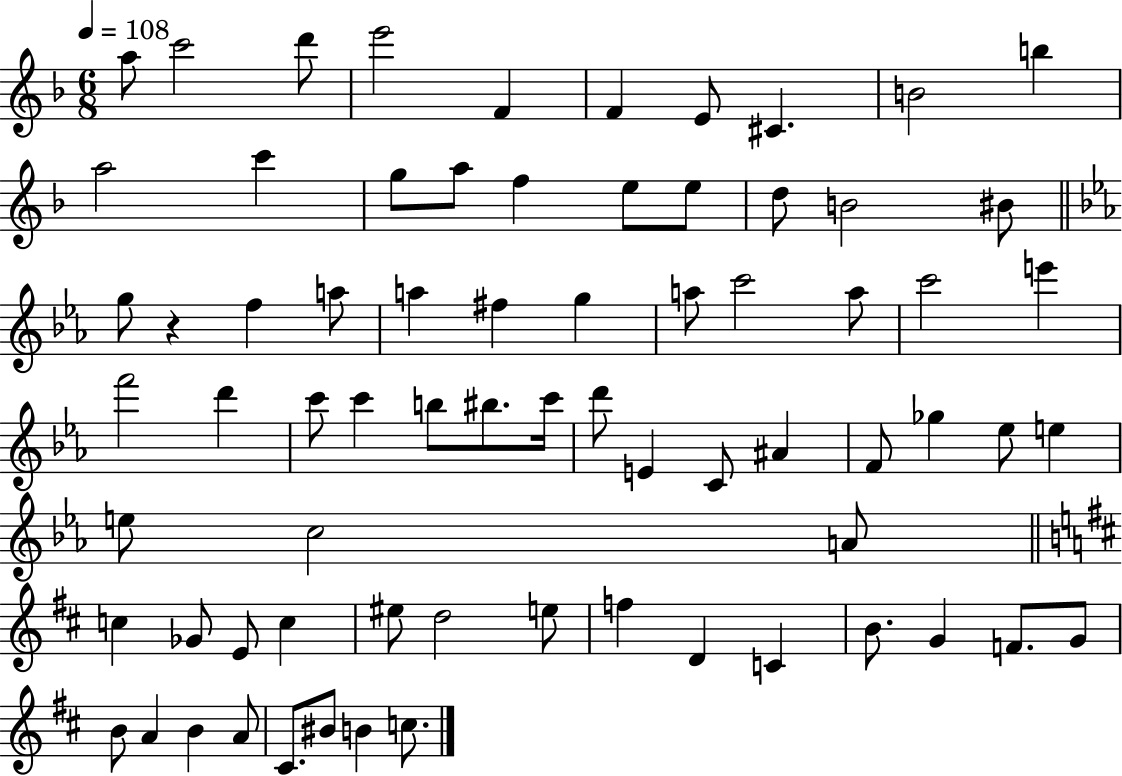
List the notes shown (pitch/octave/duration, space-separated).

A5/e C6/h D6/e E6/h F4/q F4/q E4/e C#4/q. B4/h B5/q A5/h C6/q G5/e A5/e F5/q E5/e E5/e D5/e B4/h B#4/e G5/e R/q F5/q A5/e A5/q F#5/q G5/q A5/e C6/h A5/e C6/h E6/q F6/h D6/q C6/e C6/q B5/e B#5/e. C6/s D6/e E4/q C4/e A#4/q F4/e Gb5/q Eb5/e E5/q E5/e C5/h A4/e C5/q Gb4/e E4/e C5/q E#5/e D5/h E5/e F5/q D4/q C4/q B4/e. G4/q F4/e. G4/e B4/e A4/q B4/q A4/e C#4/e. B#4/e B4/q C5/e.